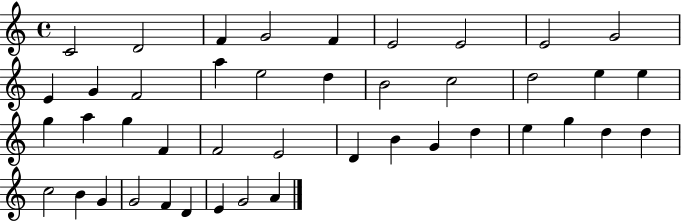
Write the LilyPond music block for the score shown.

{
  \clef treble
  \time 4/4
  \defaultTimeSignature
  \key c \major
  c'2 d'2 | f'4 g'2 f'4 | e'2 e'2 | e'2 g'2 | \break e'4 g'4 f'2 | a''4 e''2 d''4 | b'2 c''2 | d''2 e''4 e''4 | \break g''4 a''4 g''4 f'4 | f'2 e'2 | d'4 b'4 g'4 d''4 | e''4 g''4 d''4 d''4 | \break c''2 b'4 g'4 | g'2 f'4 d'4 | e'4 g'2 a'4 | \bar "|."
}